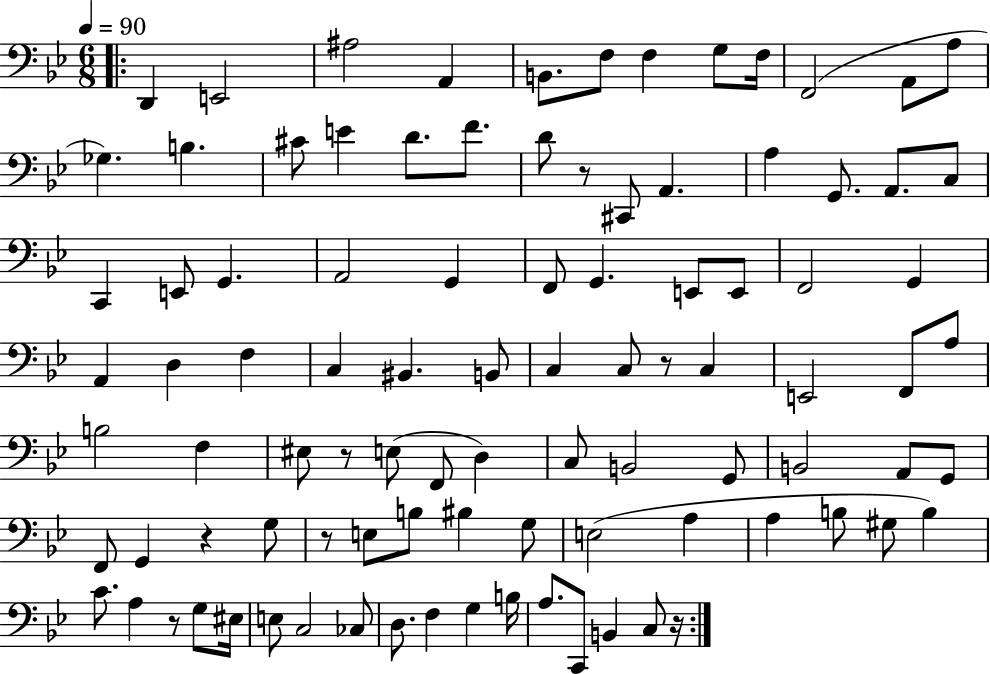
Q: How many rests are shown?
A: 7